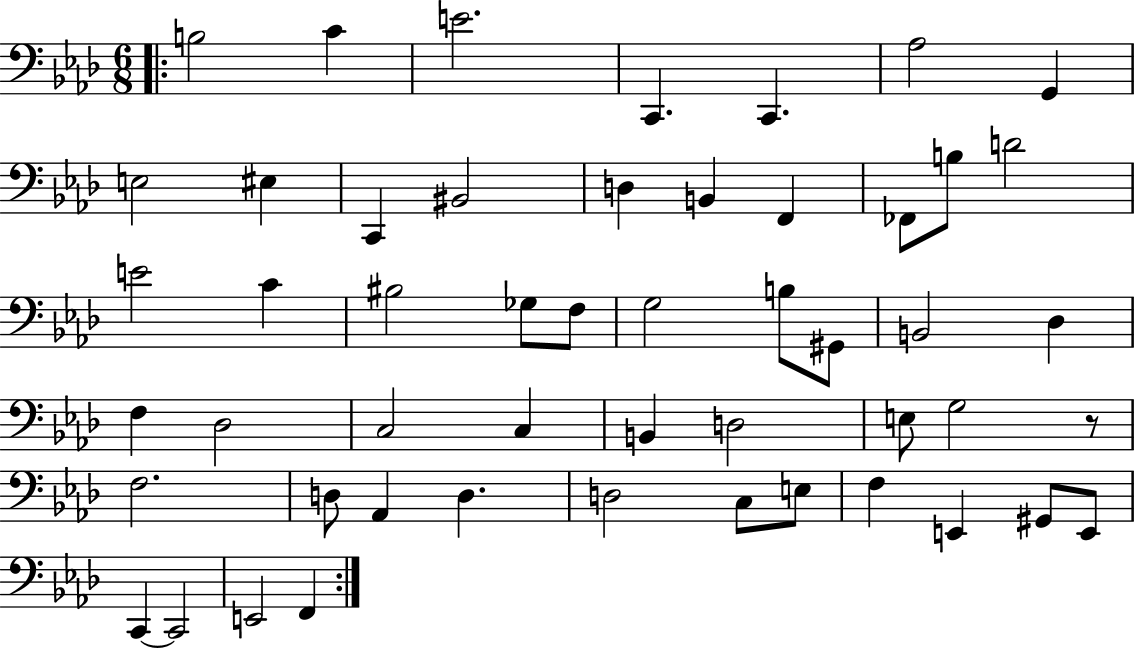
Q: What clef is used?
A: bass